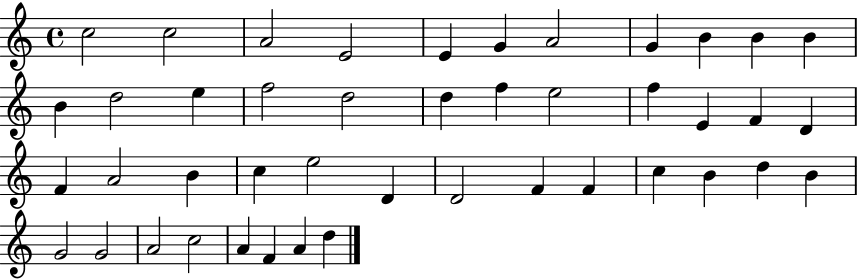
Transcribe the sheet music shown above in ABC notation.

X:1
T:
M:C
L:1/8
K:C
c4 c4 | A4 E4 | E2 G2 A4 | G2 B2 B2 B2 |
B2 d4 e2 | f4 d4 | d2 f2 e4 | f2 E2 F2 D2 |
F2 A4 B2 | c2 e4 D2 | D4 F2 F2 | c2 B2 d2 B2 |
G4 G4 | A4 c4 | A2 F2 A2 d2 |]